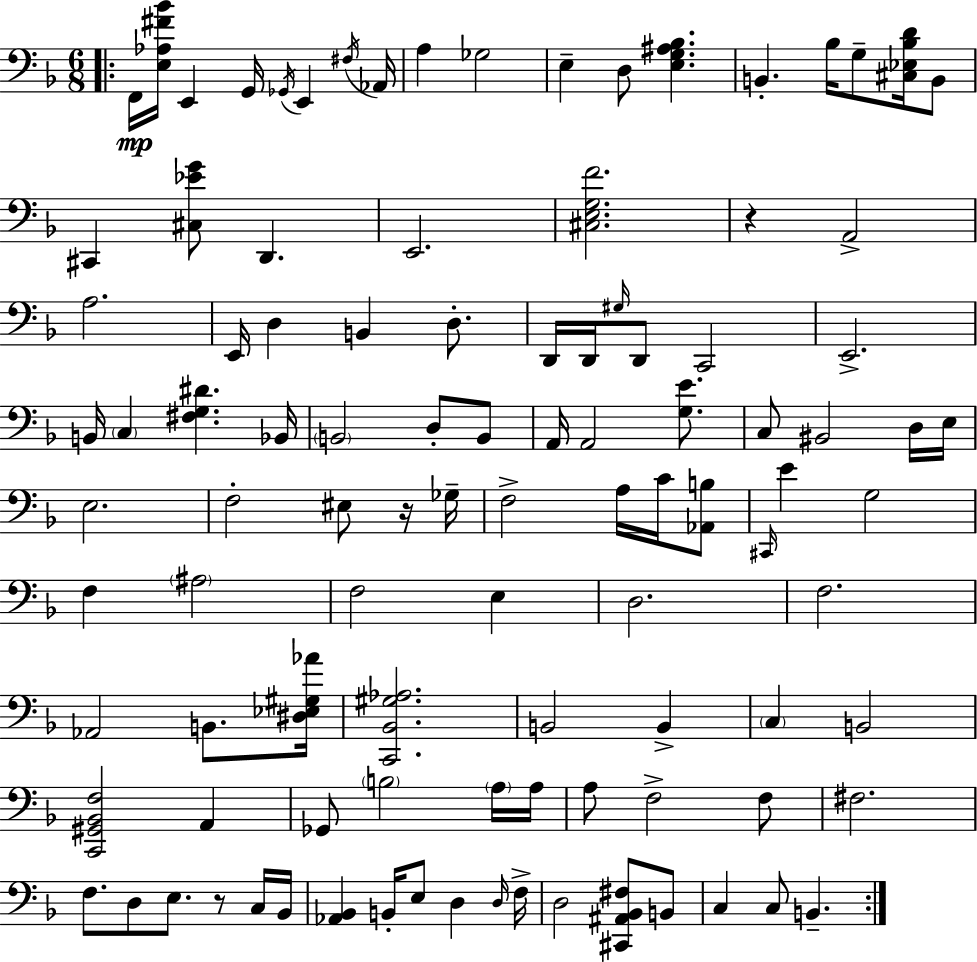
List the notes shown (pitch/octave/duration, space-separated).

F2/s [E3,Ab3,F#4,Bb4]/s E2/q G2/s {Gb2/s} E2/q {F#3/s} Ab2/s A3/q Gb3/h E3/q D3/e [E3,G3,A#3,Bb3]/q. B2/q. Bb3/s G3/e [C#3,Eb3,Bb3,D4]/s B2/e C#2/q [C#3,Eb4,G4]/e D2/q. E2/h. [C#3,E3,G3,F4]/h. R/q A2/h A3/h. E2/s D3/q B2/q D3/e. D2/s D2/s {G#3/s} D2/e C2/h E2/h. B2/s C3/q [F#3,G3,D#4]/q. Bb2/s B2/h D3/e B2/e A2/s A2/h [G3,E4]/e. C3/e B#2/h D3/s E3/s E3/h. F3/h E#3/e R/s Gb3/s F3/h A3/s C4/s [Ab2,B3]/e {C#2/s} E4/q G3/h F3/q A#3/h F3/h E3/q D3/h. F3/h. Ab2/h B2/e. [D#3,Eb3,G#3,Ab4]/s [C2,Bb2,G#3,Ab3]/h. B2/h B2/q C3/q B2/h [C2,G#2,Bb2,F3]/h A2/q Gb2/e B3/h A3/s A3/s A3/e F3/h F3/e F#3/h. F3/e. D3/e E3/e. R/e C3/s Bb2/s [Ab2,Bb2]/q B2/s E3/e D3/q {D3/s} F3/s D3/h [C#2,A#2,Bb2,F#3]/e B2/e C3/q C3/e B2/q.